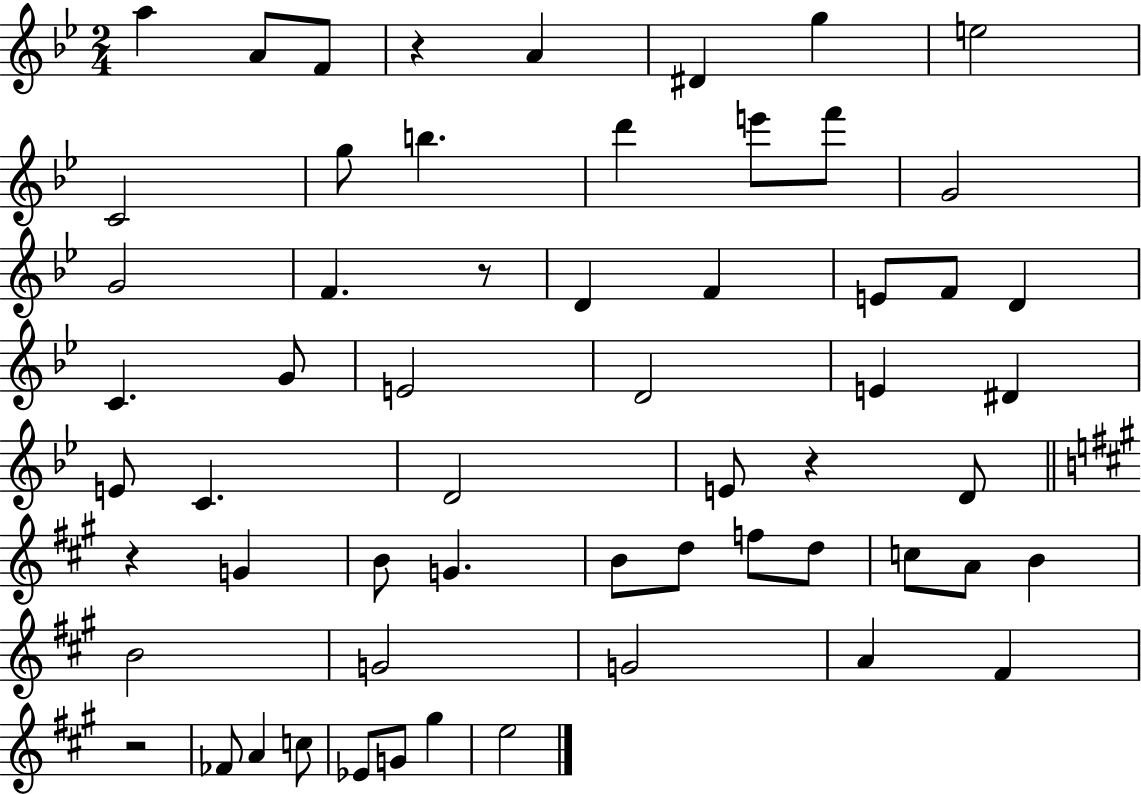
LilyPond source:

{
  \clef treble
  \numericTimeSignature
  \time 2/4
  \key bes \major
  a''4 a'8 f'8 | r4 a'4 | dis'4 g''4 | e''2 | \break c'2 | g''8 b''4. | d'''4 e'''8 f'''8 | g'2 | \break g'2 | f'4. r8 | d'4 f'4 | e'8 f'8 d'4 | \break c'4. g'8 | e'2 | d'2 | e'4 dis'4 | \break e'8 c'4. | d'2 | e'8 r4 d'8 | \bar "||" \break \key a \major r4 g'4 | b'8 g'4. | b'8 d''8 f''8 d''8 | c''8 a'8 b'4 | \break b'2 | g'2 | g'2 | a'4 fis'4 | \break r2 | fes'8 a'4 c''8 | ees'8 g'8 gis''4 | e''2 | \break \bar "|."
}